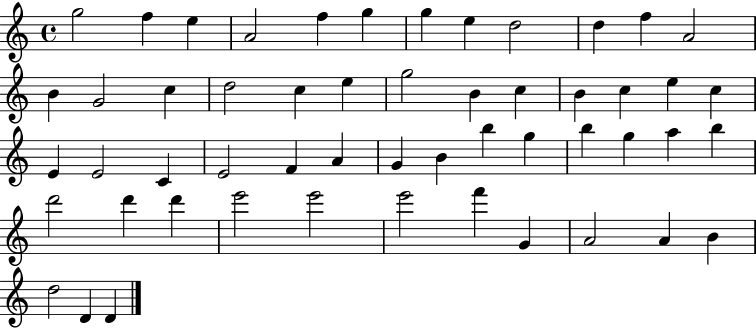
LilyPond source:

{
  \clef treble
  \time 4/4
  \defaultTimeSignature
  \key c \major
  g''2 f''4 e''4 | a'2 f''4 g''4 | g''4 e''4 d''2 | d''4 f''4 a'2 | \break b'4 g'2 c''4 | d''2 c''4 e''4 | g''2 b'4 c''4 | b'4 c''4 e''4 c''4 | \break e'4 e'2 c'4 | e'2 f'4 a'4 | g'4 b'4 b''4 g''4 | b''4 g''4 a''4 b''4 | \break d'''2 d'''4 d'''4 | e'''2 e'''2 | e'''2 f'''4 g'4 | a'2 a'4 b'4 | \break d''2 d'4 d'4 | \bar "|."
}